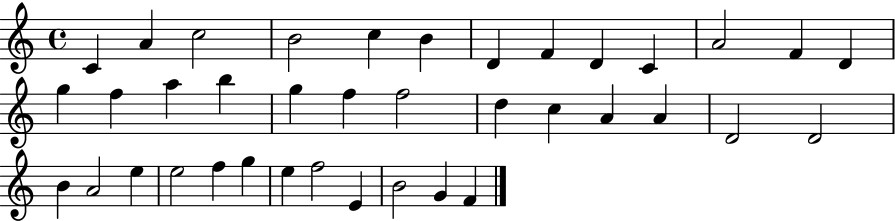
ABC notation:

X:1
T:
M:C
L:1/8
K:C
C2 A2 c4 | B4 c2 B2 | D2 F2 D2 C2 | A4 F2 D2 |
g2 f2 a2 b2 | g2 f2 f4 | d2 c2 A2 A2 | D4 D4 |
B2 A4 e2 | e4 f2 g2 | e2 f4 E2 | B4 G2 F2 |]